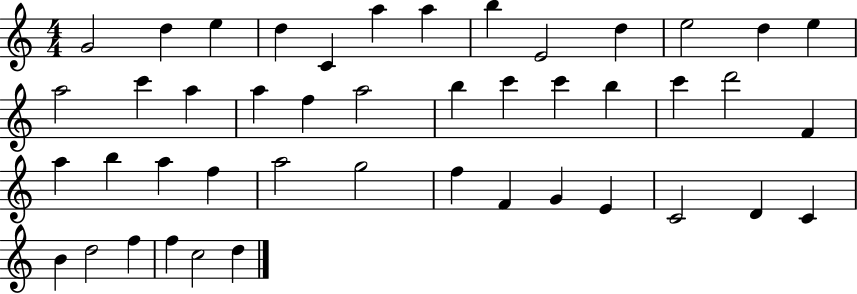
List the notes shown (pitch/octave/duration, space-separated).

G4/h D5/q E5/q D5/q C4/q A5/q A5/q B5/q E4/h D5/q E5/h D5/q E5/q A5/h C6/q A5/q A5/q F5/q A5/h B5/q C6/q C6/q B5/q C6/q D6/h F4/q A5/q B5/q A5/q F5/q A5/h G5/h F5/q F4/q G4/q E4/q C4/h D4/q C4/q B4/q D5/h F5/q F5/q C5/h D5/q